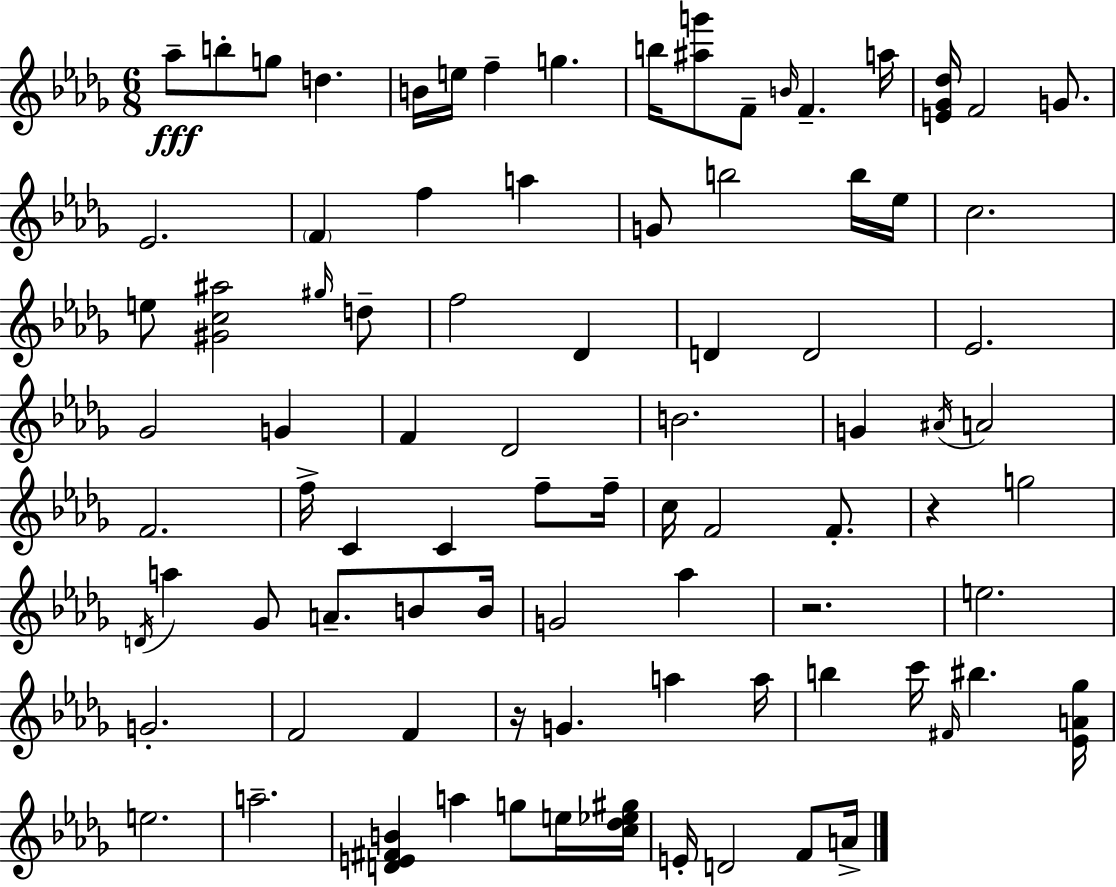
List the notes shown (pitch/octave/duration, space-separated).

Ab5/e B5/e G5/e D5/q. B4/s E5/s F5/q G5/q. B5/s [A#5,G6]/e F4/e {B4/s} F4/q. A5/s [E4,Gb4,Db5]/s F4/h G4/e. Eb4/h. F4/q F5/q A5/q G4/e B5/h B5/s Eb5/s C5/h. E5/e [G#4,C5,A#5]/h {G#5/s} D5/e F5/h Db4/q D4/q D4/h Eb4/h. Gb4/h G4/q F4/q Db4/h B4/h. G4/q {A#4/s} A4/h F4/h. F5/s C4/q C4/q F5/e F5/s C5/s F4/h F4/e. R/q G5/h {D4/s} A5/q Gb4/e A4/e. B4/e B4/s G4/h Ab5/q R/h. E5/h. G4/h. F4/h F4/q R/s G4/q. A5/q A5/s B5/q C6/s {F#4/s} B#5/q. [Eb4,A4,Gb5]/s E5/h. A5/h. [D4,E4,F#4,B4]/q A5/q G5/e E5/s [C5,Db5,Eb5,G#5]/s E4/s D4/h F4/e A4/s